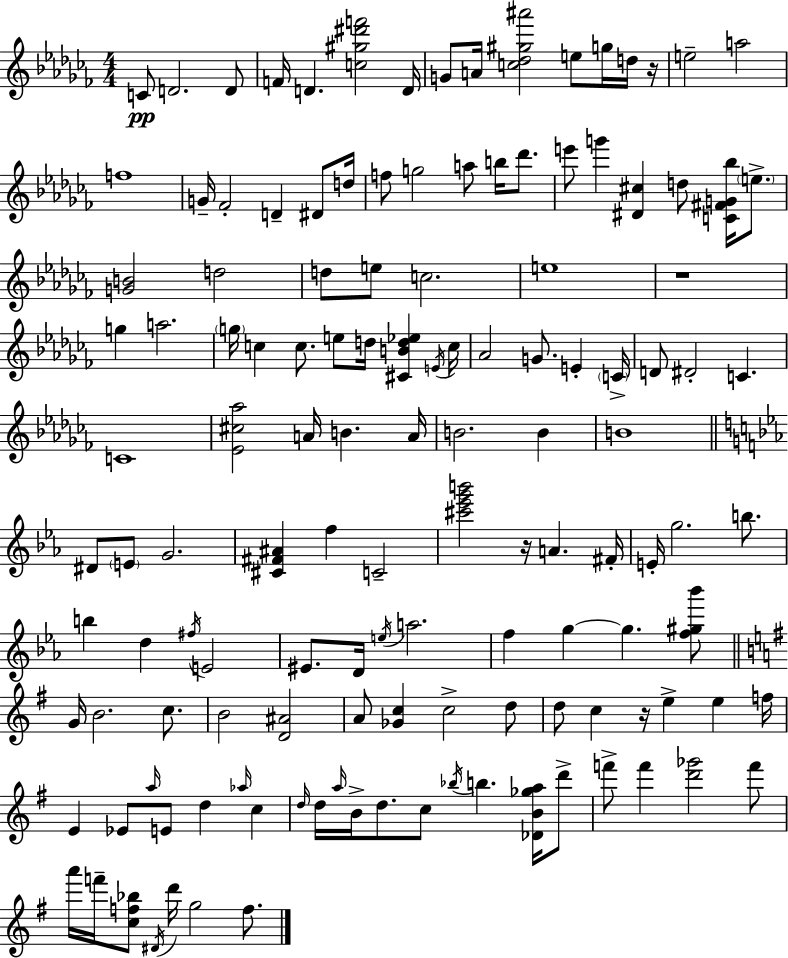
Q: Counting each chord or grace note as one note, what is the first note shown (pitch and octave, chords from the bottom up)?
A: C4